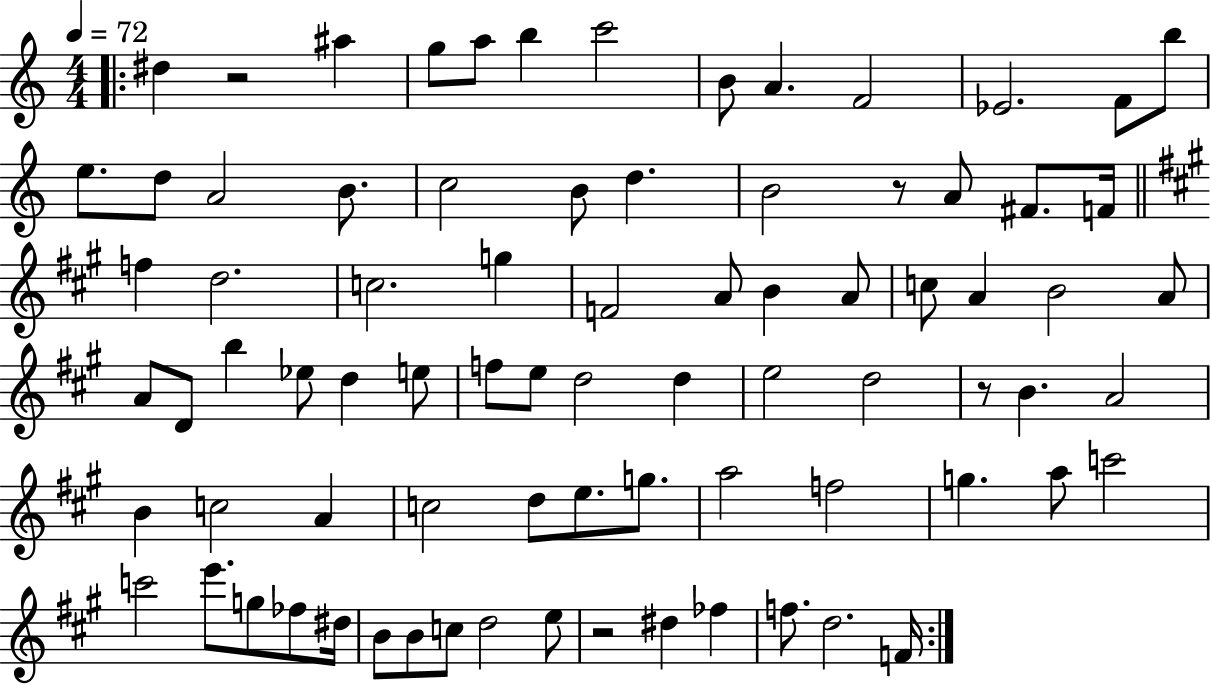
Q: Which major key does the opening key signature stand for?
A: C major